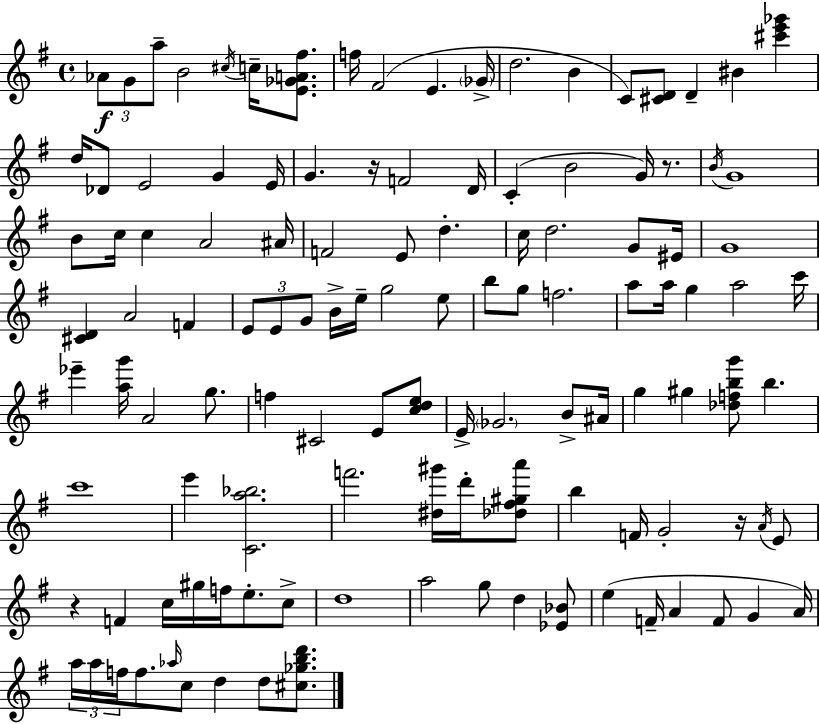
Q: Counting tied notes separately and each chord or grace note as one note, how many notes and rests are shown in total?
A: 120